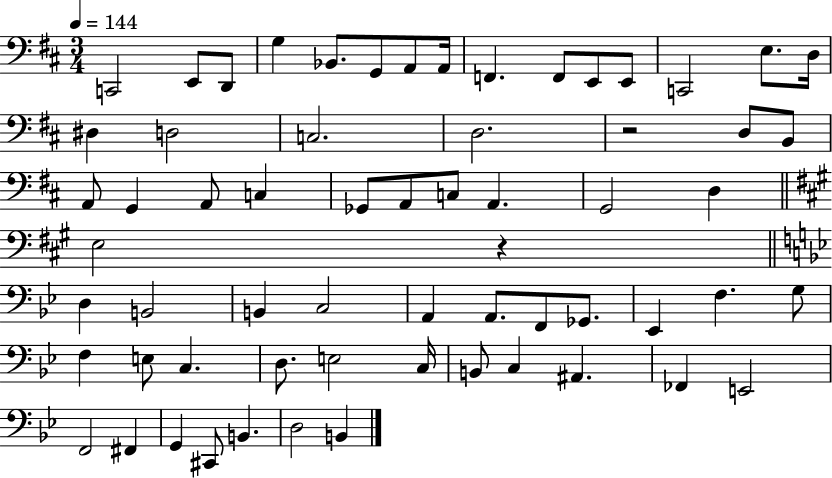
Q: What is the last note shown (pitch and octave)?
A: B2